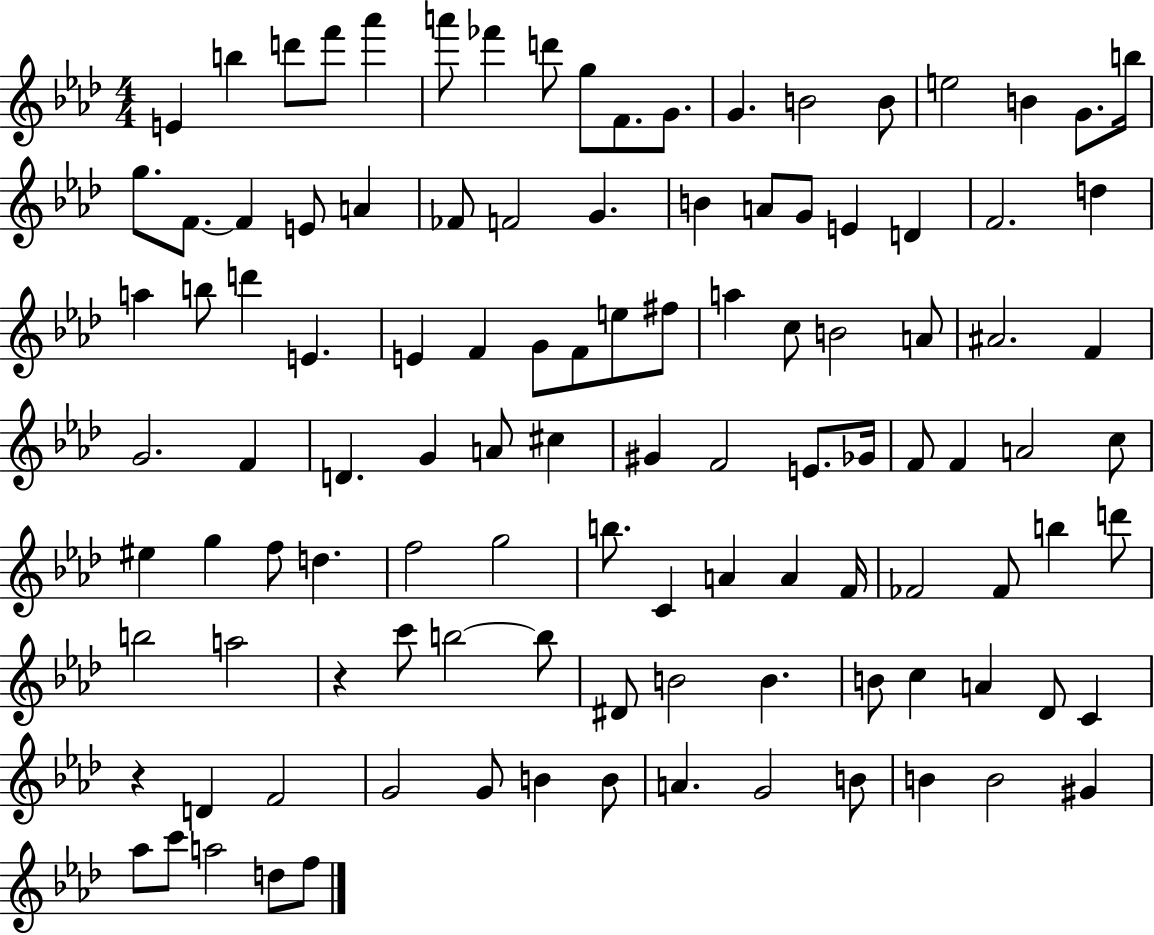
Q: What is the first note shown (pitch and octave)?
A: E4